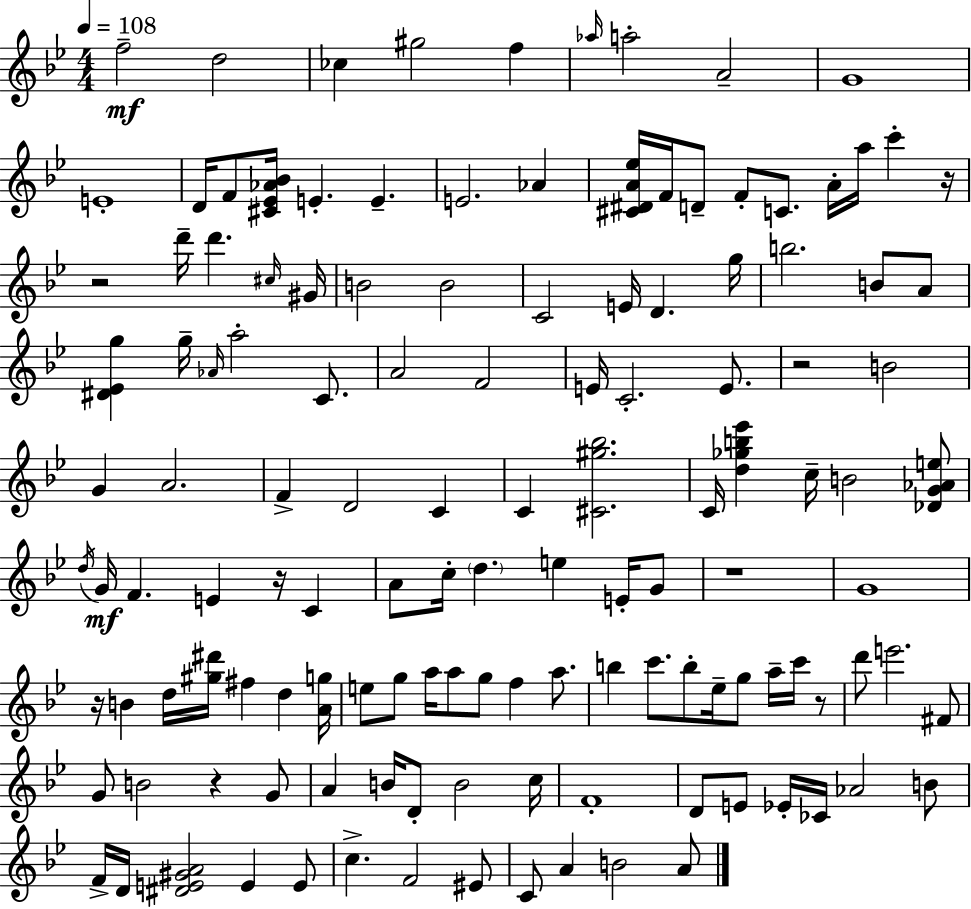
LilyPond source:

{
  \clef treble
  \numericTimeSignature
  \time 4/4
  \key g \minor
  \tempo 4 = 108
  f''2--\mf d''2 | ces''4 gis''2 f''4 | \grace { aes''16 } a''2-. a'2-- | g'1 | \break e'1-. | d'16 f'8 <cis' ees' aes' bes'>16 e'4.-. e'4.-- | e'2. aes'4 | <cis' dis' a' ees''>16 f'16 d'8-- f'8-. c'8. a'16-. a''16 c'''4-. r16 | \break r2 d'''16-- d'''4. \grace { cis''16 } gis'16 | b'2 b'2 | c'2 e'16 d'4. g''16 | b''2. b'8 a'8 | \break <dis' ees' g''>4 g''16-- \grace { aes'16 } a''2-. c'8. | a'2 f'2 | e'16 c'2.-. e'8. | r2 b'2 | \break g'4 a'2. | f'4-> d'2 c'4 | c'4 <cis' gis'' bes''>2. | c'16 <d'' ges'' b'' ees'''>4 c''16-- b'2 <des' g' aes' e''>8 | \break \acciaccatura { d''16 } g'16\mf f'4. e'4 r16 c'4 | a'8 c''16-. \parenthesize d''4. e''4 e'16-. g'8 | r1 | g'1 | \break r16 b'4 d''16 <gis'' dis'''>16 fis''4 d''4 <a' g''>16 | e''8 g''8 a''16 a''8 g''8 f''4 a''8. | b''4 c'''8. b''8-. ees''16-- g''8 a''16-- c'''16 r8 | d'''8 e'''2. fis'8 | \break g'8 b'2 r4 g'8 | a'4 b'16 d'8-. b'2 c''16 | f'1-. | d'8 e'8 ees'16-. ces'16 aes'2 b'8 | \break f'16-> d'16 <dis' e' gis' a'>2 e'4 e'8 | c''4.-> f'2 eis'8 | c'8 a'4 b'2 a'8 | \bar "|."
}